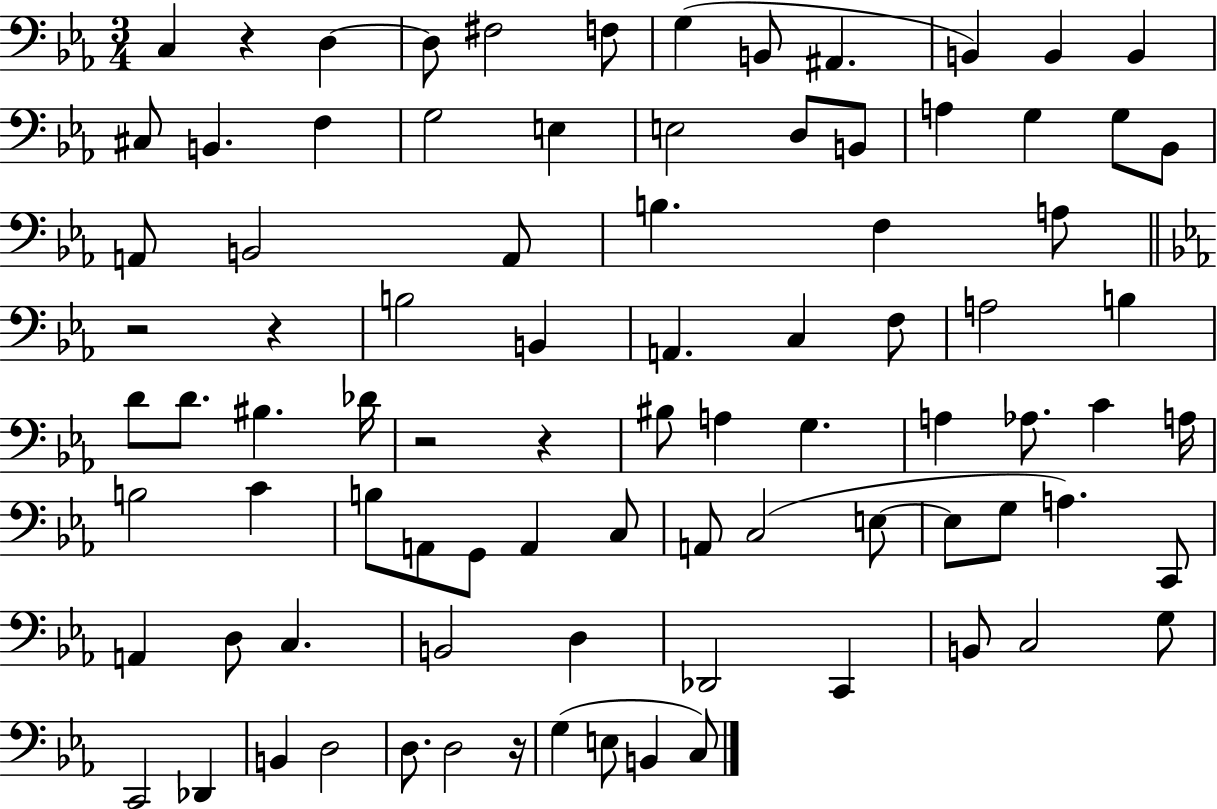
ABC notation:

X:1
T:
M:3/4
L:1/8
K:Eb clef=bass
C,2 z2 D,2- | D, ^F,4 =F, | (G,2 =B,, ^A,,3 | =B,,2) =B,,2 =B,,2 |
^C, =B,,3 F,2 | G,4 =E,2 | =E,4 D, =B,, | =A,2 G,2 G, B,, |
=A,, =B,,4 =A,, | =B,3 F,2 =A, ||
K:Cm clef=bass
z4 z2 | =B,4 =B,,2 | =A,,3 C,2 F, | =A,4 =B,2 |
D D3/2 ^B,3 _D/2 | z4 z2 | ^B, =A,2 G,3 | =A,2 _A,3/2 C2 =A,/2 |
=B,4 C2 | =B, =A,, G,, =A,,2 C, | =A,, (C,4 =E,- | =E, G, =A,3) C,, |
=A,,2 D, C,3 | =B,,4 D,2 | _D,,4 C,,2 | =B,, C,4 G, |
C,,4 _D,,2 | =B,,2 D,4 | D,3/2 D,4 z/2 | (G,2 =E, =B,,2 C,) |]